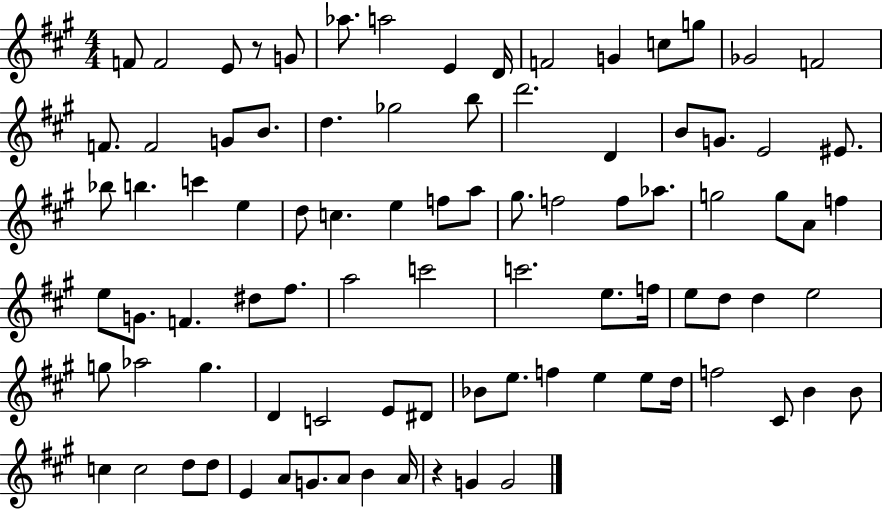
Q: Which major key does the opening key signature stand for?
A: A major